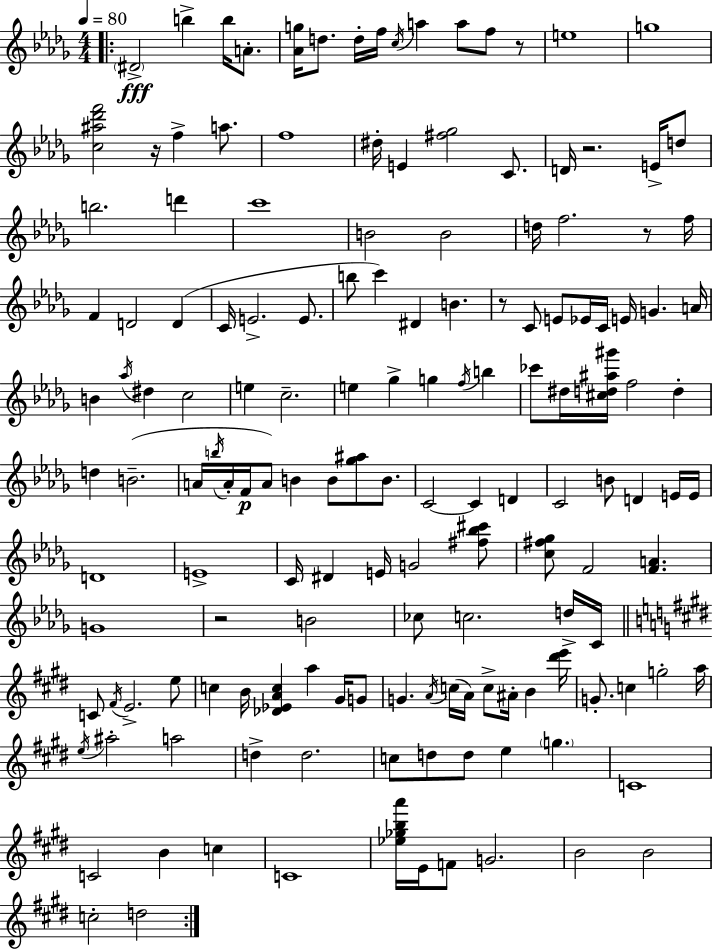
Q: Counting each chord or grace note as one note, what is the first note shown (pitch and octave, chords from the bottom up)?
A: D#4